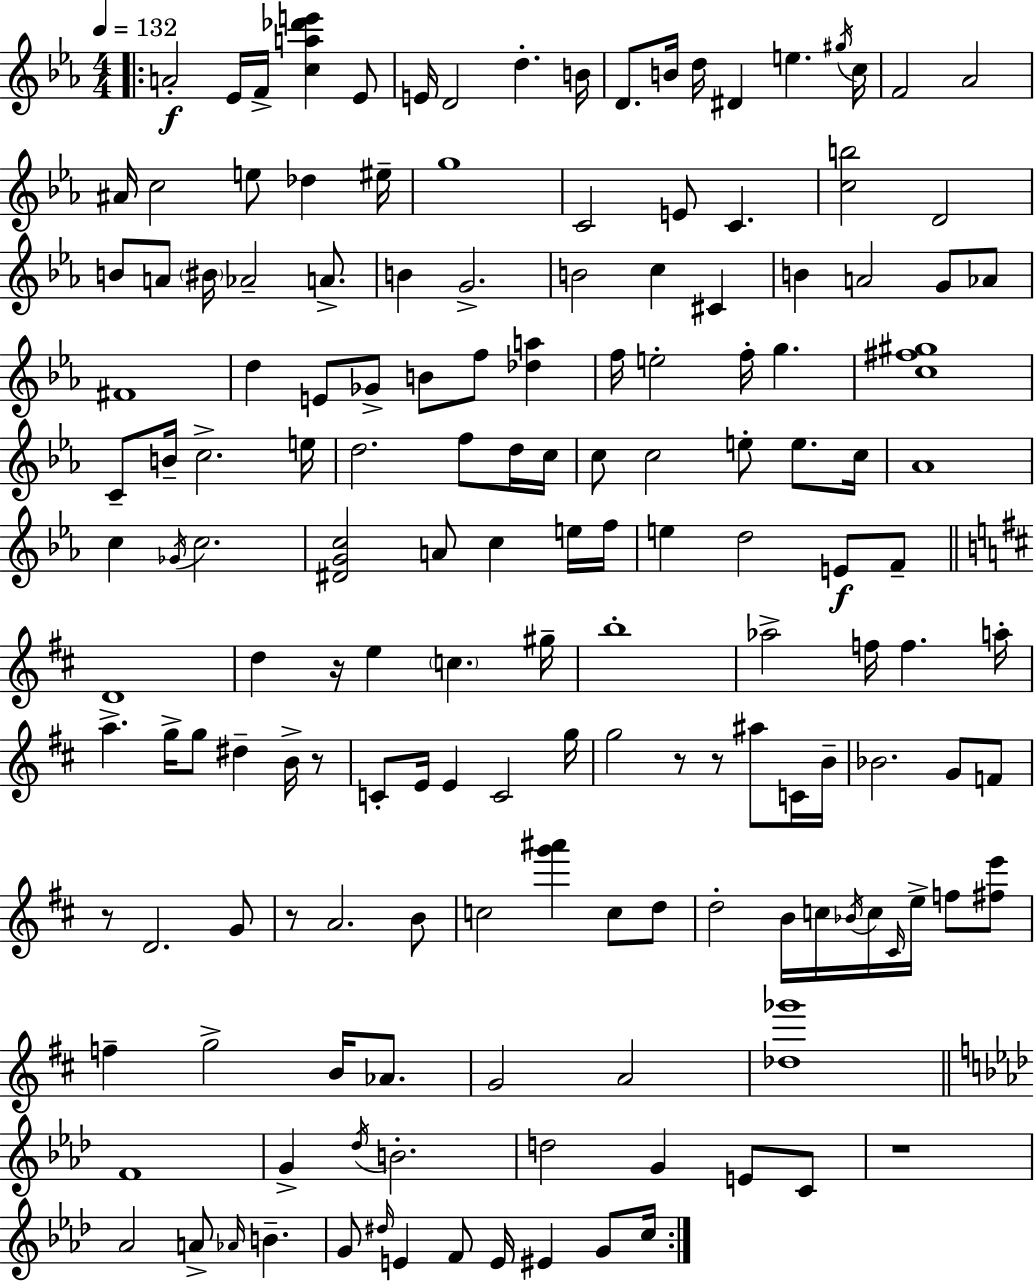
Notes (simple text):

A4/h Eb4/s F4/s [C5,A5,Db6,E6]/q Eb4/e E4/s D4/h D5/q. B4/s D4/e. B4/s D5/s D#4/q E5/q. {G#5/s} C5/s F4/h Ab4/h A#4/s C5/h E5/e Db5/q E#5/s G5/w C4/h E4/e C4/q. [C5,B5]/h D4/h B4/e A4/e B#4/s Ab4/h A4/e. B4/q G4/h. B4/h C5/q C#4/q B4/q A4/h G4/e Ab4/e F#4/w D5/q E4/e Gb4/e B4/e F5/e [Db5,A5]/q F5/s E5/h F5/s G5/q. [C5,F#5,G#5]/w C4/e B4/s C5/h. E5/s D5/h. F5/e D5/s C5/s C5/e C5/h E5/e E5/e. C5/s Ab4/w C5/q {Gb4/s} C5/h. [D#4,G4,C5]/h A4/e C5/q E5/s F5/s E5/q D5/h E4/e F4/e D4/w D5/q R/s E5/q C5/q. G#5/s B5/w Ab5/h F5/s F5/q. A5/s A5/q. G5/s G5/e D#5/q B4/s R/e C4/e E4/s E4/q C4/h G5/s G5/h R/e R/e A#5/e C4/s B4/s Bb4/h. G4/e F4/e R/e D4/h. G4/e R/e A4/h. B4/e C5/h [G6,A#6]/q C5/e D5/e D5/h B4/s C5/s {Bb4/s} C5/s {C#4/s} E5/s F5/e [F#5,E6]/e F5/q G5/h B4/s Ab4/e. G4/h A4/h [Db5,Gb6]/w F4/w G4/q {Db5/s} B4/h. D5/h G4/q E4/e C4/e R/w Ab4/h A4/e {Ab4/s} B4/q. G4/e {D#5/s} E4/q F4/e E4/s E#4/q G4/e C5/s